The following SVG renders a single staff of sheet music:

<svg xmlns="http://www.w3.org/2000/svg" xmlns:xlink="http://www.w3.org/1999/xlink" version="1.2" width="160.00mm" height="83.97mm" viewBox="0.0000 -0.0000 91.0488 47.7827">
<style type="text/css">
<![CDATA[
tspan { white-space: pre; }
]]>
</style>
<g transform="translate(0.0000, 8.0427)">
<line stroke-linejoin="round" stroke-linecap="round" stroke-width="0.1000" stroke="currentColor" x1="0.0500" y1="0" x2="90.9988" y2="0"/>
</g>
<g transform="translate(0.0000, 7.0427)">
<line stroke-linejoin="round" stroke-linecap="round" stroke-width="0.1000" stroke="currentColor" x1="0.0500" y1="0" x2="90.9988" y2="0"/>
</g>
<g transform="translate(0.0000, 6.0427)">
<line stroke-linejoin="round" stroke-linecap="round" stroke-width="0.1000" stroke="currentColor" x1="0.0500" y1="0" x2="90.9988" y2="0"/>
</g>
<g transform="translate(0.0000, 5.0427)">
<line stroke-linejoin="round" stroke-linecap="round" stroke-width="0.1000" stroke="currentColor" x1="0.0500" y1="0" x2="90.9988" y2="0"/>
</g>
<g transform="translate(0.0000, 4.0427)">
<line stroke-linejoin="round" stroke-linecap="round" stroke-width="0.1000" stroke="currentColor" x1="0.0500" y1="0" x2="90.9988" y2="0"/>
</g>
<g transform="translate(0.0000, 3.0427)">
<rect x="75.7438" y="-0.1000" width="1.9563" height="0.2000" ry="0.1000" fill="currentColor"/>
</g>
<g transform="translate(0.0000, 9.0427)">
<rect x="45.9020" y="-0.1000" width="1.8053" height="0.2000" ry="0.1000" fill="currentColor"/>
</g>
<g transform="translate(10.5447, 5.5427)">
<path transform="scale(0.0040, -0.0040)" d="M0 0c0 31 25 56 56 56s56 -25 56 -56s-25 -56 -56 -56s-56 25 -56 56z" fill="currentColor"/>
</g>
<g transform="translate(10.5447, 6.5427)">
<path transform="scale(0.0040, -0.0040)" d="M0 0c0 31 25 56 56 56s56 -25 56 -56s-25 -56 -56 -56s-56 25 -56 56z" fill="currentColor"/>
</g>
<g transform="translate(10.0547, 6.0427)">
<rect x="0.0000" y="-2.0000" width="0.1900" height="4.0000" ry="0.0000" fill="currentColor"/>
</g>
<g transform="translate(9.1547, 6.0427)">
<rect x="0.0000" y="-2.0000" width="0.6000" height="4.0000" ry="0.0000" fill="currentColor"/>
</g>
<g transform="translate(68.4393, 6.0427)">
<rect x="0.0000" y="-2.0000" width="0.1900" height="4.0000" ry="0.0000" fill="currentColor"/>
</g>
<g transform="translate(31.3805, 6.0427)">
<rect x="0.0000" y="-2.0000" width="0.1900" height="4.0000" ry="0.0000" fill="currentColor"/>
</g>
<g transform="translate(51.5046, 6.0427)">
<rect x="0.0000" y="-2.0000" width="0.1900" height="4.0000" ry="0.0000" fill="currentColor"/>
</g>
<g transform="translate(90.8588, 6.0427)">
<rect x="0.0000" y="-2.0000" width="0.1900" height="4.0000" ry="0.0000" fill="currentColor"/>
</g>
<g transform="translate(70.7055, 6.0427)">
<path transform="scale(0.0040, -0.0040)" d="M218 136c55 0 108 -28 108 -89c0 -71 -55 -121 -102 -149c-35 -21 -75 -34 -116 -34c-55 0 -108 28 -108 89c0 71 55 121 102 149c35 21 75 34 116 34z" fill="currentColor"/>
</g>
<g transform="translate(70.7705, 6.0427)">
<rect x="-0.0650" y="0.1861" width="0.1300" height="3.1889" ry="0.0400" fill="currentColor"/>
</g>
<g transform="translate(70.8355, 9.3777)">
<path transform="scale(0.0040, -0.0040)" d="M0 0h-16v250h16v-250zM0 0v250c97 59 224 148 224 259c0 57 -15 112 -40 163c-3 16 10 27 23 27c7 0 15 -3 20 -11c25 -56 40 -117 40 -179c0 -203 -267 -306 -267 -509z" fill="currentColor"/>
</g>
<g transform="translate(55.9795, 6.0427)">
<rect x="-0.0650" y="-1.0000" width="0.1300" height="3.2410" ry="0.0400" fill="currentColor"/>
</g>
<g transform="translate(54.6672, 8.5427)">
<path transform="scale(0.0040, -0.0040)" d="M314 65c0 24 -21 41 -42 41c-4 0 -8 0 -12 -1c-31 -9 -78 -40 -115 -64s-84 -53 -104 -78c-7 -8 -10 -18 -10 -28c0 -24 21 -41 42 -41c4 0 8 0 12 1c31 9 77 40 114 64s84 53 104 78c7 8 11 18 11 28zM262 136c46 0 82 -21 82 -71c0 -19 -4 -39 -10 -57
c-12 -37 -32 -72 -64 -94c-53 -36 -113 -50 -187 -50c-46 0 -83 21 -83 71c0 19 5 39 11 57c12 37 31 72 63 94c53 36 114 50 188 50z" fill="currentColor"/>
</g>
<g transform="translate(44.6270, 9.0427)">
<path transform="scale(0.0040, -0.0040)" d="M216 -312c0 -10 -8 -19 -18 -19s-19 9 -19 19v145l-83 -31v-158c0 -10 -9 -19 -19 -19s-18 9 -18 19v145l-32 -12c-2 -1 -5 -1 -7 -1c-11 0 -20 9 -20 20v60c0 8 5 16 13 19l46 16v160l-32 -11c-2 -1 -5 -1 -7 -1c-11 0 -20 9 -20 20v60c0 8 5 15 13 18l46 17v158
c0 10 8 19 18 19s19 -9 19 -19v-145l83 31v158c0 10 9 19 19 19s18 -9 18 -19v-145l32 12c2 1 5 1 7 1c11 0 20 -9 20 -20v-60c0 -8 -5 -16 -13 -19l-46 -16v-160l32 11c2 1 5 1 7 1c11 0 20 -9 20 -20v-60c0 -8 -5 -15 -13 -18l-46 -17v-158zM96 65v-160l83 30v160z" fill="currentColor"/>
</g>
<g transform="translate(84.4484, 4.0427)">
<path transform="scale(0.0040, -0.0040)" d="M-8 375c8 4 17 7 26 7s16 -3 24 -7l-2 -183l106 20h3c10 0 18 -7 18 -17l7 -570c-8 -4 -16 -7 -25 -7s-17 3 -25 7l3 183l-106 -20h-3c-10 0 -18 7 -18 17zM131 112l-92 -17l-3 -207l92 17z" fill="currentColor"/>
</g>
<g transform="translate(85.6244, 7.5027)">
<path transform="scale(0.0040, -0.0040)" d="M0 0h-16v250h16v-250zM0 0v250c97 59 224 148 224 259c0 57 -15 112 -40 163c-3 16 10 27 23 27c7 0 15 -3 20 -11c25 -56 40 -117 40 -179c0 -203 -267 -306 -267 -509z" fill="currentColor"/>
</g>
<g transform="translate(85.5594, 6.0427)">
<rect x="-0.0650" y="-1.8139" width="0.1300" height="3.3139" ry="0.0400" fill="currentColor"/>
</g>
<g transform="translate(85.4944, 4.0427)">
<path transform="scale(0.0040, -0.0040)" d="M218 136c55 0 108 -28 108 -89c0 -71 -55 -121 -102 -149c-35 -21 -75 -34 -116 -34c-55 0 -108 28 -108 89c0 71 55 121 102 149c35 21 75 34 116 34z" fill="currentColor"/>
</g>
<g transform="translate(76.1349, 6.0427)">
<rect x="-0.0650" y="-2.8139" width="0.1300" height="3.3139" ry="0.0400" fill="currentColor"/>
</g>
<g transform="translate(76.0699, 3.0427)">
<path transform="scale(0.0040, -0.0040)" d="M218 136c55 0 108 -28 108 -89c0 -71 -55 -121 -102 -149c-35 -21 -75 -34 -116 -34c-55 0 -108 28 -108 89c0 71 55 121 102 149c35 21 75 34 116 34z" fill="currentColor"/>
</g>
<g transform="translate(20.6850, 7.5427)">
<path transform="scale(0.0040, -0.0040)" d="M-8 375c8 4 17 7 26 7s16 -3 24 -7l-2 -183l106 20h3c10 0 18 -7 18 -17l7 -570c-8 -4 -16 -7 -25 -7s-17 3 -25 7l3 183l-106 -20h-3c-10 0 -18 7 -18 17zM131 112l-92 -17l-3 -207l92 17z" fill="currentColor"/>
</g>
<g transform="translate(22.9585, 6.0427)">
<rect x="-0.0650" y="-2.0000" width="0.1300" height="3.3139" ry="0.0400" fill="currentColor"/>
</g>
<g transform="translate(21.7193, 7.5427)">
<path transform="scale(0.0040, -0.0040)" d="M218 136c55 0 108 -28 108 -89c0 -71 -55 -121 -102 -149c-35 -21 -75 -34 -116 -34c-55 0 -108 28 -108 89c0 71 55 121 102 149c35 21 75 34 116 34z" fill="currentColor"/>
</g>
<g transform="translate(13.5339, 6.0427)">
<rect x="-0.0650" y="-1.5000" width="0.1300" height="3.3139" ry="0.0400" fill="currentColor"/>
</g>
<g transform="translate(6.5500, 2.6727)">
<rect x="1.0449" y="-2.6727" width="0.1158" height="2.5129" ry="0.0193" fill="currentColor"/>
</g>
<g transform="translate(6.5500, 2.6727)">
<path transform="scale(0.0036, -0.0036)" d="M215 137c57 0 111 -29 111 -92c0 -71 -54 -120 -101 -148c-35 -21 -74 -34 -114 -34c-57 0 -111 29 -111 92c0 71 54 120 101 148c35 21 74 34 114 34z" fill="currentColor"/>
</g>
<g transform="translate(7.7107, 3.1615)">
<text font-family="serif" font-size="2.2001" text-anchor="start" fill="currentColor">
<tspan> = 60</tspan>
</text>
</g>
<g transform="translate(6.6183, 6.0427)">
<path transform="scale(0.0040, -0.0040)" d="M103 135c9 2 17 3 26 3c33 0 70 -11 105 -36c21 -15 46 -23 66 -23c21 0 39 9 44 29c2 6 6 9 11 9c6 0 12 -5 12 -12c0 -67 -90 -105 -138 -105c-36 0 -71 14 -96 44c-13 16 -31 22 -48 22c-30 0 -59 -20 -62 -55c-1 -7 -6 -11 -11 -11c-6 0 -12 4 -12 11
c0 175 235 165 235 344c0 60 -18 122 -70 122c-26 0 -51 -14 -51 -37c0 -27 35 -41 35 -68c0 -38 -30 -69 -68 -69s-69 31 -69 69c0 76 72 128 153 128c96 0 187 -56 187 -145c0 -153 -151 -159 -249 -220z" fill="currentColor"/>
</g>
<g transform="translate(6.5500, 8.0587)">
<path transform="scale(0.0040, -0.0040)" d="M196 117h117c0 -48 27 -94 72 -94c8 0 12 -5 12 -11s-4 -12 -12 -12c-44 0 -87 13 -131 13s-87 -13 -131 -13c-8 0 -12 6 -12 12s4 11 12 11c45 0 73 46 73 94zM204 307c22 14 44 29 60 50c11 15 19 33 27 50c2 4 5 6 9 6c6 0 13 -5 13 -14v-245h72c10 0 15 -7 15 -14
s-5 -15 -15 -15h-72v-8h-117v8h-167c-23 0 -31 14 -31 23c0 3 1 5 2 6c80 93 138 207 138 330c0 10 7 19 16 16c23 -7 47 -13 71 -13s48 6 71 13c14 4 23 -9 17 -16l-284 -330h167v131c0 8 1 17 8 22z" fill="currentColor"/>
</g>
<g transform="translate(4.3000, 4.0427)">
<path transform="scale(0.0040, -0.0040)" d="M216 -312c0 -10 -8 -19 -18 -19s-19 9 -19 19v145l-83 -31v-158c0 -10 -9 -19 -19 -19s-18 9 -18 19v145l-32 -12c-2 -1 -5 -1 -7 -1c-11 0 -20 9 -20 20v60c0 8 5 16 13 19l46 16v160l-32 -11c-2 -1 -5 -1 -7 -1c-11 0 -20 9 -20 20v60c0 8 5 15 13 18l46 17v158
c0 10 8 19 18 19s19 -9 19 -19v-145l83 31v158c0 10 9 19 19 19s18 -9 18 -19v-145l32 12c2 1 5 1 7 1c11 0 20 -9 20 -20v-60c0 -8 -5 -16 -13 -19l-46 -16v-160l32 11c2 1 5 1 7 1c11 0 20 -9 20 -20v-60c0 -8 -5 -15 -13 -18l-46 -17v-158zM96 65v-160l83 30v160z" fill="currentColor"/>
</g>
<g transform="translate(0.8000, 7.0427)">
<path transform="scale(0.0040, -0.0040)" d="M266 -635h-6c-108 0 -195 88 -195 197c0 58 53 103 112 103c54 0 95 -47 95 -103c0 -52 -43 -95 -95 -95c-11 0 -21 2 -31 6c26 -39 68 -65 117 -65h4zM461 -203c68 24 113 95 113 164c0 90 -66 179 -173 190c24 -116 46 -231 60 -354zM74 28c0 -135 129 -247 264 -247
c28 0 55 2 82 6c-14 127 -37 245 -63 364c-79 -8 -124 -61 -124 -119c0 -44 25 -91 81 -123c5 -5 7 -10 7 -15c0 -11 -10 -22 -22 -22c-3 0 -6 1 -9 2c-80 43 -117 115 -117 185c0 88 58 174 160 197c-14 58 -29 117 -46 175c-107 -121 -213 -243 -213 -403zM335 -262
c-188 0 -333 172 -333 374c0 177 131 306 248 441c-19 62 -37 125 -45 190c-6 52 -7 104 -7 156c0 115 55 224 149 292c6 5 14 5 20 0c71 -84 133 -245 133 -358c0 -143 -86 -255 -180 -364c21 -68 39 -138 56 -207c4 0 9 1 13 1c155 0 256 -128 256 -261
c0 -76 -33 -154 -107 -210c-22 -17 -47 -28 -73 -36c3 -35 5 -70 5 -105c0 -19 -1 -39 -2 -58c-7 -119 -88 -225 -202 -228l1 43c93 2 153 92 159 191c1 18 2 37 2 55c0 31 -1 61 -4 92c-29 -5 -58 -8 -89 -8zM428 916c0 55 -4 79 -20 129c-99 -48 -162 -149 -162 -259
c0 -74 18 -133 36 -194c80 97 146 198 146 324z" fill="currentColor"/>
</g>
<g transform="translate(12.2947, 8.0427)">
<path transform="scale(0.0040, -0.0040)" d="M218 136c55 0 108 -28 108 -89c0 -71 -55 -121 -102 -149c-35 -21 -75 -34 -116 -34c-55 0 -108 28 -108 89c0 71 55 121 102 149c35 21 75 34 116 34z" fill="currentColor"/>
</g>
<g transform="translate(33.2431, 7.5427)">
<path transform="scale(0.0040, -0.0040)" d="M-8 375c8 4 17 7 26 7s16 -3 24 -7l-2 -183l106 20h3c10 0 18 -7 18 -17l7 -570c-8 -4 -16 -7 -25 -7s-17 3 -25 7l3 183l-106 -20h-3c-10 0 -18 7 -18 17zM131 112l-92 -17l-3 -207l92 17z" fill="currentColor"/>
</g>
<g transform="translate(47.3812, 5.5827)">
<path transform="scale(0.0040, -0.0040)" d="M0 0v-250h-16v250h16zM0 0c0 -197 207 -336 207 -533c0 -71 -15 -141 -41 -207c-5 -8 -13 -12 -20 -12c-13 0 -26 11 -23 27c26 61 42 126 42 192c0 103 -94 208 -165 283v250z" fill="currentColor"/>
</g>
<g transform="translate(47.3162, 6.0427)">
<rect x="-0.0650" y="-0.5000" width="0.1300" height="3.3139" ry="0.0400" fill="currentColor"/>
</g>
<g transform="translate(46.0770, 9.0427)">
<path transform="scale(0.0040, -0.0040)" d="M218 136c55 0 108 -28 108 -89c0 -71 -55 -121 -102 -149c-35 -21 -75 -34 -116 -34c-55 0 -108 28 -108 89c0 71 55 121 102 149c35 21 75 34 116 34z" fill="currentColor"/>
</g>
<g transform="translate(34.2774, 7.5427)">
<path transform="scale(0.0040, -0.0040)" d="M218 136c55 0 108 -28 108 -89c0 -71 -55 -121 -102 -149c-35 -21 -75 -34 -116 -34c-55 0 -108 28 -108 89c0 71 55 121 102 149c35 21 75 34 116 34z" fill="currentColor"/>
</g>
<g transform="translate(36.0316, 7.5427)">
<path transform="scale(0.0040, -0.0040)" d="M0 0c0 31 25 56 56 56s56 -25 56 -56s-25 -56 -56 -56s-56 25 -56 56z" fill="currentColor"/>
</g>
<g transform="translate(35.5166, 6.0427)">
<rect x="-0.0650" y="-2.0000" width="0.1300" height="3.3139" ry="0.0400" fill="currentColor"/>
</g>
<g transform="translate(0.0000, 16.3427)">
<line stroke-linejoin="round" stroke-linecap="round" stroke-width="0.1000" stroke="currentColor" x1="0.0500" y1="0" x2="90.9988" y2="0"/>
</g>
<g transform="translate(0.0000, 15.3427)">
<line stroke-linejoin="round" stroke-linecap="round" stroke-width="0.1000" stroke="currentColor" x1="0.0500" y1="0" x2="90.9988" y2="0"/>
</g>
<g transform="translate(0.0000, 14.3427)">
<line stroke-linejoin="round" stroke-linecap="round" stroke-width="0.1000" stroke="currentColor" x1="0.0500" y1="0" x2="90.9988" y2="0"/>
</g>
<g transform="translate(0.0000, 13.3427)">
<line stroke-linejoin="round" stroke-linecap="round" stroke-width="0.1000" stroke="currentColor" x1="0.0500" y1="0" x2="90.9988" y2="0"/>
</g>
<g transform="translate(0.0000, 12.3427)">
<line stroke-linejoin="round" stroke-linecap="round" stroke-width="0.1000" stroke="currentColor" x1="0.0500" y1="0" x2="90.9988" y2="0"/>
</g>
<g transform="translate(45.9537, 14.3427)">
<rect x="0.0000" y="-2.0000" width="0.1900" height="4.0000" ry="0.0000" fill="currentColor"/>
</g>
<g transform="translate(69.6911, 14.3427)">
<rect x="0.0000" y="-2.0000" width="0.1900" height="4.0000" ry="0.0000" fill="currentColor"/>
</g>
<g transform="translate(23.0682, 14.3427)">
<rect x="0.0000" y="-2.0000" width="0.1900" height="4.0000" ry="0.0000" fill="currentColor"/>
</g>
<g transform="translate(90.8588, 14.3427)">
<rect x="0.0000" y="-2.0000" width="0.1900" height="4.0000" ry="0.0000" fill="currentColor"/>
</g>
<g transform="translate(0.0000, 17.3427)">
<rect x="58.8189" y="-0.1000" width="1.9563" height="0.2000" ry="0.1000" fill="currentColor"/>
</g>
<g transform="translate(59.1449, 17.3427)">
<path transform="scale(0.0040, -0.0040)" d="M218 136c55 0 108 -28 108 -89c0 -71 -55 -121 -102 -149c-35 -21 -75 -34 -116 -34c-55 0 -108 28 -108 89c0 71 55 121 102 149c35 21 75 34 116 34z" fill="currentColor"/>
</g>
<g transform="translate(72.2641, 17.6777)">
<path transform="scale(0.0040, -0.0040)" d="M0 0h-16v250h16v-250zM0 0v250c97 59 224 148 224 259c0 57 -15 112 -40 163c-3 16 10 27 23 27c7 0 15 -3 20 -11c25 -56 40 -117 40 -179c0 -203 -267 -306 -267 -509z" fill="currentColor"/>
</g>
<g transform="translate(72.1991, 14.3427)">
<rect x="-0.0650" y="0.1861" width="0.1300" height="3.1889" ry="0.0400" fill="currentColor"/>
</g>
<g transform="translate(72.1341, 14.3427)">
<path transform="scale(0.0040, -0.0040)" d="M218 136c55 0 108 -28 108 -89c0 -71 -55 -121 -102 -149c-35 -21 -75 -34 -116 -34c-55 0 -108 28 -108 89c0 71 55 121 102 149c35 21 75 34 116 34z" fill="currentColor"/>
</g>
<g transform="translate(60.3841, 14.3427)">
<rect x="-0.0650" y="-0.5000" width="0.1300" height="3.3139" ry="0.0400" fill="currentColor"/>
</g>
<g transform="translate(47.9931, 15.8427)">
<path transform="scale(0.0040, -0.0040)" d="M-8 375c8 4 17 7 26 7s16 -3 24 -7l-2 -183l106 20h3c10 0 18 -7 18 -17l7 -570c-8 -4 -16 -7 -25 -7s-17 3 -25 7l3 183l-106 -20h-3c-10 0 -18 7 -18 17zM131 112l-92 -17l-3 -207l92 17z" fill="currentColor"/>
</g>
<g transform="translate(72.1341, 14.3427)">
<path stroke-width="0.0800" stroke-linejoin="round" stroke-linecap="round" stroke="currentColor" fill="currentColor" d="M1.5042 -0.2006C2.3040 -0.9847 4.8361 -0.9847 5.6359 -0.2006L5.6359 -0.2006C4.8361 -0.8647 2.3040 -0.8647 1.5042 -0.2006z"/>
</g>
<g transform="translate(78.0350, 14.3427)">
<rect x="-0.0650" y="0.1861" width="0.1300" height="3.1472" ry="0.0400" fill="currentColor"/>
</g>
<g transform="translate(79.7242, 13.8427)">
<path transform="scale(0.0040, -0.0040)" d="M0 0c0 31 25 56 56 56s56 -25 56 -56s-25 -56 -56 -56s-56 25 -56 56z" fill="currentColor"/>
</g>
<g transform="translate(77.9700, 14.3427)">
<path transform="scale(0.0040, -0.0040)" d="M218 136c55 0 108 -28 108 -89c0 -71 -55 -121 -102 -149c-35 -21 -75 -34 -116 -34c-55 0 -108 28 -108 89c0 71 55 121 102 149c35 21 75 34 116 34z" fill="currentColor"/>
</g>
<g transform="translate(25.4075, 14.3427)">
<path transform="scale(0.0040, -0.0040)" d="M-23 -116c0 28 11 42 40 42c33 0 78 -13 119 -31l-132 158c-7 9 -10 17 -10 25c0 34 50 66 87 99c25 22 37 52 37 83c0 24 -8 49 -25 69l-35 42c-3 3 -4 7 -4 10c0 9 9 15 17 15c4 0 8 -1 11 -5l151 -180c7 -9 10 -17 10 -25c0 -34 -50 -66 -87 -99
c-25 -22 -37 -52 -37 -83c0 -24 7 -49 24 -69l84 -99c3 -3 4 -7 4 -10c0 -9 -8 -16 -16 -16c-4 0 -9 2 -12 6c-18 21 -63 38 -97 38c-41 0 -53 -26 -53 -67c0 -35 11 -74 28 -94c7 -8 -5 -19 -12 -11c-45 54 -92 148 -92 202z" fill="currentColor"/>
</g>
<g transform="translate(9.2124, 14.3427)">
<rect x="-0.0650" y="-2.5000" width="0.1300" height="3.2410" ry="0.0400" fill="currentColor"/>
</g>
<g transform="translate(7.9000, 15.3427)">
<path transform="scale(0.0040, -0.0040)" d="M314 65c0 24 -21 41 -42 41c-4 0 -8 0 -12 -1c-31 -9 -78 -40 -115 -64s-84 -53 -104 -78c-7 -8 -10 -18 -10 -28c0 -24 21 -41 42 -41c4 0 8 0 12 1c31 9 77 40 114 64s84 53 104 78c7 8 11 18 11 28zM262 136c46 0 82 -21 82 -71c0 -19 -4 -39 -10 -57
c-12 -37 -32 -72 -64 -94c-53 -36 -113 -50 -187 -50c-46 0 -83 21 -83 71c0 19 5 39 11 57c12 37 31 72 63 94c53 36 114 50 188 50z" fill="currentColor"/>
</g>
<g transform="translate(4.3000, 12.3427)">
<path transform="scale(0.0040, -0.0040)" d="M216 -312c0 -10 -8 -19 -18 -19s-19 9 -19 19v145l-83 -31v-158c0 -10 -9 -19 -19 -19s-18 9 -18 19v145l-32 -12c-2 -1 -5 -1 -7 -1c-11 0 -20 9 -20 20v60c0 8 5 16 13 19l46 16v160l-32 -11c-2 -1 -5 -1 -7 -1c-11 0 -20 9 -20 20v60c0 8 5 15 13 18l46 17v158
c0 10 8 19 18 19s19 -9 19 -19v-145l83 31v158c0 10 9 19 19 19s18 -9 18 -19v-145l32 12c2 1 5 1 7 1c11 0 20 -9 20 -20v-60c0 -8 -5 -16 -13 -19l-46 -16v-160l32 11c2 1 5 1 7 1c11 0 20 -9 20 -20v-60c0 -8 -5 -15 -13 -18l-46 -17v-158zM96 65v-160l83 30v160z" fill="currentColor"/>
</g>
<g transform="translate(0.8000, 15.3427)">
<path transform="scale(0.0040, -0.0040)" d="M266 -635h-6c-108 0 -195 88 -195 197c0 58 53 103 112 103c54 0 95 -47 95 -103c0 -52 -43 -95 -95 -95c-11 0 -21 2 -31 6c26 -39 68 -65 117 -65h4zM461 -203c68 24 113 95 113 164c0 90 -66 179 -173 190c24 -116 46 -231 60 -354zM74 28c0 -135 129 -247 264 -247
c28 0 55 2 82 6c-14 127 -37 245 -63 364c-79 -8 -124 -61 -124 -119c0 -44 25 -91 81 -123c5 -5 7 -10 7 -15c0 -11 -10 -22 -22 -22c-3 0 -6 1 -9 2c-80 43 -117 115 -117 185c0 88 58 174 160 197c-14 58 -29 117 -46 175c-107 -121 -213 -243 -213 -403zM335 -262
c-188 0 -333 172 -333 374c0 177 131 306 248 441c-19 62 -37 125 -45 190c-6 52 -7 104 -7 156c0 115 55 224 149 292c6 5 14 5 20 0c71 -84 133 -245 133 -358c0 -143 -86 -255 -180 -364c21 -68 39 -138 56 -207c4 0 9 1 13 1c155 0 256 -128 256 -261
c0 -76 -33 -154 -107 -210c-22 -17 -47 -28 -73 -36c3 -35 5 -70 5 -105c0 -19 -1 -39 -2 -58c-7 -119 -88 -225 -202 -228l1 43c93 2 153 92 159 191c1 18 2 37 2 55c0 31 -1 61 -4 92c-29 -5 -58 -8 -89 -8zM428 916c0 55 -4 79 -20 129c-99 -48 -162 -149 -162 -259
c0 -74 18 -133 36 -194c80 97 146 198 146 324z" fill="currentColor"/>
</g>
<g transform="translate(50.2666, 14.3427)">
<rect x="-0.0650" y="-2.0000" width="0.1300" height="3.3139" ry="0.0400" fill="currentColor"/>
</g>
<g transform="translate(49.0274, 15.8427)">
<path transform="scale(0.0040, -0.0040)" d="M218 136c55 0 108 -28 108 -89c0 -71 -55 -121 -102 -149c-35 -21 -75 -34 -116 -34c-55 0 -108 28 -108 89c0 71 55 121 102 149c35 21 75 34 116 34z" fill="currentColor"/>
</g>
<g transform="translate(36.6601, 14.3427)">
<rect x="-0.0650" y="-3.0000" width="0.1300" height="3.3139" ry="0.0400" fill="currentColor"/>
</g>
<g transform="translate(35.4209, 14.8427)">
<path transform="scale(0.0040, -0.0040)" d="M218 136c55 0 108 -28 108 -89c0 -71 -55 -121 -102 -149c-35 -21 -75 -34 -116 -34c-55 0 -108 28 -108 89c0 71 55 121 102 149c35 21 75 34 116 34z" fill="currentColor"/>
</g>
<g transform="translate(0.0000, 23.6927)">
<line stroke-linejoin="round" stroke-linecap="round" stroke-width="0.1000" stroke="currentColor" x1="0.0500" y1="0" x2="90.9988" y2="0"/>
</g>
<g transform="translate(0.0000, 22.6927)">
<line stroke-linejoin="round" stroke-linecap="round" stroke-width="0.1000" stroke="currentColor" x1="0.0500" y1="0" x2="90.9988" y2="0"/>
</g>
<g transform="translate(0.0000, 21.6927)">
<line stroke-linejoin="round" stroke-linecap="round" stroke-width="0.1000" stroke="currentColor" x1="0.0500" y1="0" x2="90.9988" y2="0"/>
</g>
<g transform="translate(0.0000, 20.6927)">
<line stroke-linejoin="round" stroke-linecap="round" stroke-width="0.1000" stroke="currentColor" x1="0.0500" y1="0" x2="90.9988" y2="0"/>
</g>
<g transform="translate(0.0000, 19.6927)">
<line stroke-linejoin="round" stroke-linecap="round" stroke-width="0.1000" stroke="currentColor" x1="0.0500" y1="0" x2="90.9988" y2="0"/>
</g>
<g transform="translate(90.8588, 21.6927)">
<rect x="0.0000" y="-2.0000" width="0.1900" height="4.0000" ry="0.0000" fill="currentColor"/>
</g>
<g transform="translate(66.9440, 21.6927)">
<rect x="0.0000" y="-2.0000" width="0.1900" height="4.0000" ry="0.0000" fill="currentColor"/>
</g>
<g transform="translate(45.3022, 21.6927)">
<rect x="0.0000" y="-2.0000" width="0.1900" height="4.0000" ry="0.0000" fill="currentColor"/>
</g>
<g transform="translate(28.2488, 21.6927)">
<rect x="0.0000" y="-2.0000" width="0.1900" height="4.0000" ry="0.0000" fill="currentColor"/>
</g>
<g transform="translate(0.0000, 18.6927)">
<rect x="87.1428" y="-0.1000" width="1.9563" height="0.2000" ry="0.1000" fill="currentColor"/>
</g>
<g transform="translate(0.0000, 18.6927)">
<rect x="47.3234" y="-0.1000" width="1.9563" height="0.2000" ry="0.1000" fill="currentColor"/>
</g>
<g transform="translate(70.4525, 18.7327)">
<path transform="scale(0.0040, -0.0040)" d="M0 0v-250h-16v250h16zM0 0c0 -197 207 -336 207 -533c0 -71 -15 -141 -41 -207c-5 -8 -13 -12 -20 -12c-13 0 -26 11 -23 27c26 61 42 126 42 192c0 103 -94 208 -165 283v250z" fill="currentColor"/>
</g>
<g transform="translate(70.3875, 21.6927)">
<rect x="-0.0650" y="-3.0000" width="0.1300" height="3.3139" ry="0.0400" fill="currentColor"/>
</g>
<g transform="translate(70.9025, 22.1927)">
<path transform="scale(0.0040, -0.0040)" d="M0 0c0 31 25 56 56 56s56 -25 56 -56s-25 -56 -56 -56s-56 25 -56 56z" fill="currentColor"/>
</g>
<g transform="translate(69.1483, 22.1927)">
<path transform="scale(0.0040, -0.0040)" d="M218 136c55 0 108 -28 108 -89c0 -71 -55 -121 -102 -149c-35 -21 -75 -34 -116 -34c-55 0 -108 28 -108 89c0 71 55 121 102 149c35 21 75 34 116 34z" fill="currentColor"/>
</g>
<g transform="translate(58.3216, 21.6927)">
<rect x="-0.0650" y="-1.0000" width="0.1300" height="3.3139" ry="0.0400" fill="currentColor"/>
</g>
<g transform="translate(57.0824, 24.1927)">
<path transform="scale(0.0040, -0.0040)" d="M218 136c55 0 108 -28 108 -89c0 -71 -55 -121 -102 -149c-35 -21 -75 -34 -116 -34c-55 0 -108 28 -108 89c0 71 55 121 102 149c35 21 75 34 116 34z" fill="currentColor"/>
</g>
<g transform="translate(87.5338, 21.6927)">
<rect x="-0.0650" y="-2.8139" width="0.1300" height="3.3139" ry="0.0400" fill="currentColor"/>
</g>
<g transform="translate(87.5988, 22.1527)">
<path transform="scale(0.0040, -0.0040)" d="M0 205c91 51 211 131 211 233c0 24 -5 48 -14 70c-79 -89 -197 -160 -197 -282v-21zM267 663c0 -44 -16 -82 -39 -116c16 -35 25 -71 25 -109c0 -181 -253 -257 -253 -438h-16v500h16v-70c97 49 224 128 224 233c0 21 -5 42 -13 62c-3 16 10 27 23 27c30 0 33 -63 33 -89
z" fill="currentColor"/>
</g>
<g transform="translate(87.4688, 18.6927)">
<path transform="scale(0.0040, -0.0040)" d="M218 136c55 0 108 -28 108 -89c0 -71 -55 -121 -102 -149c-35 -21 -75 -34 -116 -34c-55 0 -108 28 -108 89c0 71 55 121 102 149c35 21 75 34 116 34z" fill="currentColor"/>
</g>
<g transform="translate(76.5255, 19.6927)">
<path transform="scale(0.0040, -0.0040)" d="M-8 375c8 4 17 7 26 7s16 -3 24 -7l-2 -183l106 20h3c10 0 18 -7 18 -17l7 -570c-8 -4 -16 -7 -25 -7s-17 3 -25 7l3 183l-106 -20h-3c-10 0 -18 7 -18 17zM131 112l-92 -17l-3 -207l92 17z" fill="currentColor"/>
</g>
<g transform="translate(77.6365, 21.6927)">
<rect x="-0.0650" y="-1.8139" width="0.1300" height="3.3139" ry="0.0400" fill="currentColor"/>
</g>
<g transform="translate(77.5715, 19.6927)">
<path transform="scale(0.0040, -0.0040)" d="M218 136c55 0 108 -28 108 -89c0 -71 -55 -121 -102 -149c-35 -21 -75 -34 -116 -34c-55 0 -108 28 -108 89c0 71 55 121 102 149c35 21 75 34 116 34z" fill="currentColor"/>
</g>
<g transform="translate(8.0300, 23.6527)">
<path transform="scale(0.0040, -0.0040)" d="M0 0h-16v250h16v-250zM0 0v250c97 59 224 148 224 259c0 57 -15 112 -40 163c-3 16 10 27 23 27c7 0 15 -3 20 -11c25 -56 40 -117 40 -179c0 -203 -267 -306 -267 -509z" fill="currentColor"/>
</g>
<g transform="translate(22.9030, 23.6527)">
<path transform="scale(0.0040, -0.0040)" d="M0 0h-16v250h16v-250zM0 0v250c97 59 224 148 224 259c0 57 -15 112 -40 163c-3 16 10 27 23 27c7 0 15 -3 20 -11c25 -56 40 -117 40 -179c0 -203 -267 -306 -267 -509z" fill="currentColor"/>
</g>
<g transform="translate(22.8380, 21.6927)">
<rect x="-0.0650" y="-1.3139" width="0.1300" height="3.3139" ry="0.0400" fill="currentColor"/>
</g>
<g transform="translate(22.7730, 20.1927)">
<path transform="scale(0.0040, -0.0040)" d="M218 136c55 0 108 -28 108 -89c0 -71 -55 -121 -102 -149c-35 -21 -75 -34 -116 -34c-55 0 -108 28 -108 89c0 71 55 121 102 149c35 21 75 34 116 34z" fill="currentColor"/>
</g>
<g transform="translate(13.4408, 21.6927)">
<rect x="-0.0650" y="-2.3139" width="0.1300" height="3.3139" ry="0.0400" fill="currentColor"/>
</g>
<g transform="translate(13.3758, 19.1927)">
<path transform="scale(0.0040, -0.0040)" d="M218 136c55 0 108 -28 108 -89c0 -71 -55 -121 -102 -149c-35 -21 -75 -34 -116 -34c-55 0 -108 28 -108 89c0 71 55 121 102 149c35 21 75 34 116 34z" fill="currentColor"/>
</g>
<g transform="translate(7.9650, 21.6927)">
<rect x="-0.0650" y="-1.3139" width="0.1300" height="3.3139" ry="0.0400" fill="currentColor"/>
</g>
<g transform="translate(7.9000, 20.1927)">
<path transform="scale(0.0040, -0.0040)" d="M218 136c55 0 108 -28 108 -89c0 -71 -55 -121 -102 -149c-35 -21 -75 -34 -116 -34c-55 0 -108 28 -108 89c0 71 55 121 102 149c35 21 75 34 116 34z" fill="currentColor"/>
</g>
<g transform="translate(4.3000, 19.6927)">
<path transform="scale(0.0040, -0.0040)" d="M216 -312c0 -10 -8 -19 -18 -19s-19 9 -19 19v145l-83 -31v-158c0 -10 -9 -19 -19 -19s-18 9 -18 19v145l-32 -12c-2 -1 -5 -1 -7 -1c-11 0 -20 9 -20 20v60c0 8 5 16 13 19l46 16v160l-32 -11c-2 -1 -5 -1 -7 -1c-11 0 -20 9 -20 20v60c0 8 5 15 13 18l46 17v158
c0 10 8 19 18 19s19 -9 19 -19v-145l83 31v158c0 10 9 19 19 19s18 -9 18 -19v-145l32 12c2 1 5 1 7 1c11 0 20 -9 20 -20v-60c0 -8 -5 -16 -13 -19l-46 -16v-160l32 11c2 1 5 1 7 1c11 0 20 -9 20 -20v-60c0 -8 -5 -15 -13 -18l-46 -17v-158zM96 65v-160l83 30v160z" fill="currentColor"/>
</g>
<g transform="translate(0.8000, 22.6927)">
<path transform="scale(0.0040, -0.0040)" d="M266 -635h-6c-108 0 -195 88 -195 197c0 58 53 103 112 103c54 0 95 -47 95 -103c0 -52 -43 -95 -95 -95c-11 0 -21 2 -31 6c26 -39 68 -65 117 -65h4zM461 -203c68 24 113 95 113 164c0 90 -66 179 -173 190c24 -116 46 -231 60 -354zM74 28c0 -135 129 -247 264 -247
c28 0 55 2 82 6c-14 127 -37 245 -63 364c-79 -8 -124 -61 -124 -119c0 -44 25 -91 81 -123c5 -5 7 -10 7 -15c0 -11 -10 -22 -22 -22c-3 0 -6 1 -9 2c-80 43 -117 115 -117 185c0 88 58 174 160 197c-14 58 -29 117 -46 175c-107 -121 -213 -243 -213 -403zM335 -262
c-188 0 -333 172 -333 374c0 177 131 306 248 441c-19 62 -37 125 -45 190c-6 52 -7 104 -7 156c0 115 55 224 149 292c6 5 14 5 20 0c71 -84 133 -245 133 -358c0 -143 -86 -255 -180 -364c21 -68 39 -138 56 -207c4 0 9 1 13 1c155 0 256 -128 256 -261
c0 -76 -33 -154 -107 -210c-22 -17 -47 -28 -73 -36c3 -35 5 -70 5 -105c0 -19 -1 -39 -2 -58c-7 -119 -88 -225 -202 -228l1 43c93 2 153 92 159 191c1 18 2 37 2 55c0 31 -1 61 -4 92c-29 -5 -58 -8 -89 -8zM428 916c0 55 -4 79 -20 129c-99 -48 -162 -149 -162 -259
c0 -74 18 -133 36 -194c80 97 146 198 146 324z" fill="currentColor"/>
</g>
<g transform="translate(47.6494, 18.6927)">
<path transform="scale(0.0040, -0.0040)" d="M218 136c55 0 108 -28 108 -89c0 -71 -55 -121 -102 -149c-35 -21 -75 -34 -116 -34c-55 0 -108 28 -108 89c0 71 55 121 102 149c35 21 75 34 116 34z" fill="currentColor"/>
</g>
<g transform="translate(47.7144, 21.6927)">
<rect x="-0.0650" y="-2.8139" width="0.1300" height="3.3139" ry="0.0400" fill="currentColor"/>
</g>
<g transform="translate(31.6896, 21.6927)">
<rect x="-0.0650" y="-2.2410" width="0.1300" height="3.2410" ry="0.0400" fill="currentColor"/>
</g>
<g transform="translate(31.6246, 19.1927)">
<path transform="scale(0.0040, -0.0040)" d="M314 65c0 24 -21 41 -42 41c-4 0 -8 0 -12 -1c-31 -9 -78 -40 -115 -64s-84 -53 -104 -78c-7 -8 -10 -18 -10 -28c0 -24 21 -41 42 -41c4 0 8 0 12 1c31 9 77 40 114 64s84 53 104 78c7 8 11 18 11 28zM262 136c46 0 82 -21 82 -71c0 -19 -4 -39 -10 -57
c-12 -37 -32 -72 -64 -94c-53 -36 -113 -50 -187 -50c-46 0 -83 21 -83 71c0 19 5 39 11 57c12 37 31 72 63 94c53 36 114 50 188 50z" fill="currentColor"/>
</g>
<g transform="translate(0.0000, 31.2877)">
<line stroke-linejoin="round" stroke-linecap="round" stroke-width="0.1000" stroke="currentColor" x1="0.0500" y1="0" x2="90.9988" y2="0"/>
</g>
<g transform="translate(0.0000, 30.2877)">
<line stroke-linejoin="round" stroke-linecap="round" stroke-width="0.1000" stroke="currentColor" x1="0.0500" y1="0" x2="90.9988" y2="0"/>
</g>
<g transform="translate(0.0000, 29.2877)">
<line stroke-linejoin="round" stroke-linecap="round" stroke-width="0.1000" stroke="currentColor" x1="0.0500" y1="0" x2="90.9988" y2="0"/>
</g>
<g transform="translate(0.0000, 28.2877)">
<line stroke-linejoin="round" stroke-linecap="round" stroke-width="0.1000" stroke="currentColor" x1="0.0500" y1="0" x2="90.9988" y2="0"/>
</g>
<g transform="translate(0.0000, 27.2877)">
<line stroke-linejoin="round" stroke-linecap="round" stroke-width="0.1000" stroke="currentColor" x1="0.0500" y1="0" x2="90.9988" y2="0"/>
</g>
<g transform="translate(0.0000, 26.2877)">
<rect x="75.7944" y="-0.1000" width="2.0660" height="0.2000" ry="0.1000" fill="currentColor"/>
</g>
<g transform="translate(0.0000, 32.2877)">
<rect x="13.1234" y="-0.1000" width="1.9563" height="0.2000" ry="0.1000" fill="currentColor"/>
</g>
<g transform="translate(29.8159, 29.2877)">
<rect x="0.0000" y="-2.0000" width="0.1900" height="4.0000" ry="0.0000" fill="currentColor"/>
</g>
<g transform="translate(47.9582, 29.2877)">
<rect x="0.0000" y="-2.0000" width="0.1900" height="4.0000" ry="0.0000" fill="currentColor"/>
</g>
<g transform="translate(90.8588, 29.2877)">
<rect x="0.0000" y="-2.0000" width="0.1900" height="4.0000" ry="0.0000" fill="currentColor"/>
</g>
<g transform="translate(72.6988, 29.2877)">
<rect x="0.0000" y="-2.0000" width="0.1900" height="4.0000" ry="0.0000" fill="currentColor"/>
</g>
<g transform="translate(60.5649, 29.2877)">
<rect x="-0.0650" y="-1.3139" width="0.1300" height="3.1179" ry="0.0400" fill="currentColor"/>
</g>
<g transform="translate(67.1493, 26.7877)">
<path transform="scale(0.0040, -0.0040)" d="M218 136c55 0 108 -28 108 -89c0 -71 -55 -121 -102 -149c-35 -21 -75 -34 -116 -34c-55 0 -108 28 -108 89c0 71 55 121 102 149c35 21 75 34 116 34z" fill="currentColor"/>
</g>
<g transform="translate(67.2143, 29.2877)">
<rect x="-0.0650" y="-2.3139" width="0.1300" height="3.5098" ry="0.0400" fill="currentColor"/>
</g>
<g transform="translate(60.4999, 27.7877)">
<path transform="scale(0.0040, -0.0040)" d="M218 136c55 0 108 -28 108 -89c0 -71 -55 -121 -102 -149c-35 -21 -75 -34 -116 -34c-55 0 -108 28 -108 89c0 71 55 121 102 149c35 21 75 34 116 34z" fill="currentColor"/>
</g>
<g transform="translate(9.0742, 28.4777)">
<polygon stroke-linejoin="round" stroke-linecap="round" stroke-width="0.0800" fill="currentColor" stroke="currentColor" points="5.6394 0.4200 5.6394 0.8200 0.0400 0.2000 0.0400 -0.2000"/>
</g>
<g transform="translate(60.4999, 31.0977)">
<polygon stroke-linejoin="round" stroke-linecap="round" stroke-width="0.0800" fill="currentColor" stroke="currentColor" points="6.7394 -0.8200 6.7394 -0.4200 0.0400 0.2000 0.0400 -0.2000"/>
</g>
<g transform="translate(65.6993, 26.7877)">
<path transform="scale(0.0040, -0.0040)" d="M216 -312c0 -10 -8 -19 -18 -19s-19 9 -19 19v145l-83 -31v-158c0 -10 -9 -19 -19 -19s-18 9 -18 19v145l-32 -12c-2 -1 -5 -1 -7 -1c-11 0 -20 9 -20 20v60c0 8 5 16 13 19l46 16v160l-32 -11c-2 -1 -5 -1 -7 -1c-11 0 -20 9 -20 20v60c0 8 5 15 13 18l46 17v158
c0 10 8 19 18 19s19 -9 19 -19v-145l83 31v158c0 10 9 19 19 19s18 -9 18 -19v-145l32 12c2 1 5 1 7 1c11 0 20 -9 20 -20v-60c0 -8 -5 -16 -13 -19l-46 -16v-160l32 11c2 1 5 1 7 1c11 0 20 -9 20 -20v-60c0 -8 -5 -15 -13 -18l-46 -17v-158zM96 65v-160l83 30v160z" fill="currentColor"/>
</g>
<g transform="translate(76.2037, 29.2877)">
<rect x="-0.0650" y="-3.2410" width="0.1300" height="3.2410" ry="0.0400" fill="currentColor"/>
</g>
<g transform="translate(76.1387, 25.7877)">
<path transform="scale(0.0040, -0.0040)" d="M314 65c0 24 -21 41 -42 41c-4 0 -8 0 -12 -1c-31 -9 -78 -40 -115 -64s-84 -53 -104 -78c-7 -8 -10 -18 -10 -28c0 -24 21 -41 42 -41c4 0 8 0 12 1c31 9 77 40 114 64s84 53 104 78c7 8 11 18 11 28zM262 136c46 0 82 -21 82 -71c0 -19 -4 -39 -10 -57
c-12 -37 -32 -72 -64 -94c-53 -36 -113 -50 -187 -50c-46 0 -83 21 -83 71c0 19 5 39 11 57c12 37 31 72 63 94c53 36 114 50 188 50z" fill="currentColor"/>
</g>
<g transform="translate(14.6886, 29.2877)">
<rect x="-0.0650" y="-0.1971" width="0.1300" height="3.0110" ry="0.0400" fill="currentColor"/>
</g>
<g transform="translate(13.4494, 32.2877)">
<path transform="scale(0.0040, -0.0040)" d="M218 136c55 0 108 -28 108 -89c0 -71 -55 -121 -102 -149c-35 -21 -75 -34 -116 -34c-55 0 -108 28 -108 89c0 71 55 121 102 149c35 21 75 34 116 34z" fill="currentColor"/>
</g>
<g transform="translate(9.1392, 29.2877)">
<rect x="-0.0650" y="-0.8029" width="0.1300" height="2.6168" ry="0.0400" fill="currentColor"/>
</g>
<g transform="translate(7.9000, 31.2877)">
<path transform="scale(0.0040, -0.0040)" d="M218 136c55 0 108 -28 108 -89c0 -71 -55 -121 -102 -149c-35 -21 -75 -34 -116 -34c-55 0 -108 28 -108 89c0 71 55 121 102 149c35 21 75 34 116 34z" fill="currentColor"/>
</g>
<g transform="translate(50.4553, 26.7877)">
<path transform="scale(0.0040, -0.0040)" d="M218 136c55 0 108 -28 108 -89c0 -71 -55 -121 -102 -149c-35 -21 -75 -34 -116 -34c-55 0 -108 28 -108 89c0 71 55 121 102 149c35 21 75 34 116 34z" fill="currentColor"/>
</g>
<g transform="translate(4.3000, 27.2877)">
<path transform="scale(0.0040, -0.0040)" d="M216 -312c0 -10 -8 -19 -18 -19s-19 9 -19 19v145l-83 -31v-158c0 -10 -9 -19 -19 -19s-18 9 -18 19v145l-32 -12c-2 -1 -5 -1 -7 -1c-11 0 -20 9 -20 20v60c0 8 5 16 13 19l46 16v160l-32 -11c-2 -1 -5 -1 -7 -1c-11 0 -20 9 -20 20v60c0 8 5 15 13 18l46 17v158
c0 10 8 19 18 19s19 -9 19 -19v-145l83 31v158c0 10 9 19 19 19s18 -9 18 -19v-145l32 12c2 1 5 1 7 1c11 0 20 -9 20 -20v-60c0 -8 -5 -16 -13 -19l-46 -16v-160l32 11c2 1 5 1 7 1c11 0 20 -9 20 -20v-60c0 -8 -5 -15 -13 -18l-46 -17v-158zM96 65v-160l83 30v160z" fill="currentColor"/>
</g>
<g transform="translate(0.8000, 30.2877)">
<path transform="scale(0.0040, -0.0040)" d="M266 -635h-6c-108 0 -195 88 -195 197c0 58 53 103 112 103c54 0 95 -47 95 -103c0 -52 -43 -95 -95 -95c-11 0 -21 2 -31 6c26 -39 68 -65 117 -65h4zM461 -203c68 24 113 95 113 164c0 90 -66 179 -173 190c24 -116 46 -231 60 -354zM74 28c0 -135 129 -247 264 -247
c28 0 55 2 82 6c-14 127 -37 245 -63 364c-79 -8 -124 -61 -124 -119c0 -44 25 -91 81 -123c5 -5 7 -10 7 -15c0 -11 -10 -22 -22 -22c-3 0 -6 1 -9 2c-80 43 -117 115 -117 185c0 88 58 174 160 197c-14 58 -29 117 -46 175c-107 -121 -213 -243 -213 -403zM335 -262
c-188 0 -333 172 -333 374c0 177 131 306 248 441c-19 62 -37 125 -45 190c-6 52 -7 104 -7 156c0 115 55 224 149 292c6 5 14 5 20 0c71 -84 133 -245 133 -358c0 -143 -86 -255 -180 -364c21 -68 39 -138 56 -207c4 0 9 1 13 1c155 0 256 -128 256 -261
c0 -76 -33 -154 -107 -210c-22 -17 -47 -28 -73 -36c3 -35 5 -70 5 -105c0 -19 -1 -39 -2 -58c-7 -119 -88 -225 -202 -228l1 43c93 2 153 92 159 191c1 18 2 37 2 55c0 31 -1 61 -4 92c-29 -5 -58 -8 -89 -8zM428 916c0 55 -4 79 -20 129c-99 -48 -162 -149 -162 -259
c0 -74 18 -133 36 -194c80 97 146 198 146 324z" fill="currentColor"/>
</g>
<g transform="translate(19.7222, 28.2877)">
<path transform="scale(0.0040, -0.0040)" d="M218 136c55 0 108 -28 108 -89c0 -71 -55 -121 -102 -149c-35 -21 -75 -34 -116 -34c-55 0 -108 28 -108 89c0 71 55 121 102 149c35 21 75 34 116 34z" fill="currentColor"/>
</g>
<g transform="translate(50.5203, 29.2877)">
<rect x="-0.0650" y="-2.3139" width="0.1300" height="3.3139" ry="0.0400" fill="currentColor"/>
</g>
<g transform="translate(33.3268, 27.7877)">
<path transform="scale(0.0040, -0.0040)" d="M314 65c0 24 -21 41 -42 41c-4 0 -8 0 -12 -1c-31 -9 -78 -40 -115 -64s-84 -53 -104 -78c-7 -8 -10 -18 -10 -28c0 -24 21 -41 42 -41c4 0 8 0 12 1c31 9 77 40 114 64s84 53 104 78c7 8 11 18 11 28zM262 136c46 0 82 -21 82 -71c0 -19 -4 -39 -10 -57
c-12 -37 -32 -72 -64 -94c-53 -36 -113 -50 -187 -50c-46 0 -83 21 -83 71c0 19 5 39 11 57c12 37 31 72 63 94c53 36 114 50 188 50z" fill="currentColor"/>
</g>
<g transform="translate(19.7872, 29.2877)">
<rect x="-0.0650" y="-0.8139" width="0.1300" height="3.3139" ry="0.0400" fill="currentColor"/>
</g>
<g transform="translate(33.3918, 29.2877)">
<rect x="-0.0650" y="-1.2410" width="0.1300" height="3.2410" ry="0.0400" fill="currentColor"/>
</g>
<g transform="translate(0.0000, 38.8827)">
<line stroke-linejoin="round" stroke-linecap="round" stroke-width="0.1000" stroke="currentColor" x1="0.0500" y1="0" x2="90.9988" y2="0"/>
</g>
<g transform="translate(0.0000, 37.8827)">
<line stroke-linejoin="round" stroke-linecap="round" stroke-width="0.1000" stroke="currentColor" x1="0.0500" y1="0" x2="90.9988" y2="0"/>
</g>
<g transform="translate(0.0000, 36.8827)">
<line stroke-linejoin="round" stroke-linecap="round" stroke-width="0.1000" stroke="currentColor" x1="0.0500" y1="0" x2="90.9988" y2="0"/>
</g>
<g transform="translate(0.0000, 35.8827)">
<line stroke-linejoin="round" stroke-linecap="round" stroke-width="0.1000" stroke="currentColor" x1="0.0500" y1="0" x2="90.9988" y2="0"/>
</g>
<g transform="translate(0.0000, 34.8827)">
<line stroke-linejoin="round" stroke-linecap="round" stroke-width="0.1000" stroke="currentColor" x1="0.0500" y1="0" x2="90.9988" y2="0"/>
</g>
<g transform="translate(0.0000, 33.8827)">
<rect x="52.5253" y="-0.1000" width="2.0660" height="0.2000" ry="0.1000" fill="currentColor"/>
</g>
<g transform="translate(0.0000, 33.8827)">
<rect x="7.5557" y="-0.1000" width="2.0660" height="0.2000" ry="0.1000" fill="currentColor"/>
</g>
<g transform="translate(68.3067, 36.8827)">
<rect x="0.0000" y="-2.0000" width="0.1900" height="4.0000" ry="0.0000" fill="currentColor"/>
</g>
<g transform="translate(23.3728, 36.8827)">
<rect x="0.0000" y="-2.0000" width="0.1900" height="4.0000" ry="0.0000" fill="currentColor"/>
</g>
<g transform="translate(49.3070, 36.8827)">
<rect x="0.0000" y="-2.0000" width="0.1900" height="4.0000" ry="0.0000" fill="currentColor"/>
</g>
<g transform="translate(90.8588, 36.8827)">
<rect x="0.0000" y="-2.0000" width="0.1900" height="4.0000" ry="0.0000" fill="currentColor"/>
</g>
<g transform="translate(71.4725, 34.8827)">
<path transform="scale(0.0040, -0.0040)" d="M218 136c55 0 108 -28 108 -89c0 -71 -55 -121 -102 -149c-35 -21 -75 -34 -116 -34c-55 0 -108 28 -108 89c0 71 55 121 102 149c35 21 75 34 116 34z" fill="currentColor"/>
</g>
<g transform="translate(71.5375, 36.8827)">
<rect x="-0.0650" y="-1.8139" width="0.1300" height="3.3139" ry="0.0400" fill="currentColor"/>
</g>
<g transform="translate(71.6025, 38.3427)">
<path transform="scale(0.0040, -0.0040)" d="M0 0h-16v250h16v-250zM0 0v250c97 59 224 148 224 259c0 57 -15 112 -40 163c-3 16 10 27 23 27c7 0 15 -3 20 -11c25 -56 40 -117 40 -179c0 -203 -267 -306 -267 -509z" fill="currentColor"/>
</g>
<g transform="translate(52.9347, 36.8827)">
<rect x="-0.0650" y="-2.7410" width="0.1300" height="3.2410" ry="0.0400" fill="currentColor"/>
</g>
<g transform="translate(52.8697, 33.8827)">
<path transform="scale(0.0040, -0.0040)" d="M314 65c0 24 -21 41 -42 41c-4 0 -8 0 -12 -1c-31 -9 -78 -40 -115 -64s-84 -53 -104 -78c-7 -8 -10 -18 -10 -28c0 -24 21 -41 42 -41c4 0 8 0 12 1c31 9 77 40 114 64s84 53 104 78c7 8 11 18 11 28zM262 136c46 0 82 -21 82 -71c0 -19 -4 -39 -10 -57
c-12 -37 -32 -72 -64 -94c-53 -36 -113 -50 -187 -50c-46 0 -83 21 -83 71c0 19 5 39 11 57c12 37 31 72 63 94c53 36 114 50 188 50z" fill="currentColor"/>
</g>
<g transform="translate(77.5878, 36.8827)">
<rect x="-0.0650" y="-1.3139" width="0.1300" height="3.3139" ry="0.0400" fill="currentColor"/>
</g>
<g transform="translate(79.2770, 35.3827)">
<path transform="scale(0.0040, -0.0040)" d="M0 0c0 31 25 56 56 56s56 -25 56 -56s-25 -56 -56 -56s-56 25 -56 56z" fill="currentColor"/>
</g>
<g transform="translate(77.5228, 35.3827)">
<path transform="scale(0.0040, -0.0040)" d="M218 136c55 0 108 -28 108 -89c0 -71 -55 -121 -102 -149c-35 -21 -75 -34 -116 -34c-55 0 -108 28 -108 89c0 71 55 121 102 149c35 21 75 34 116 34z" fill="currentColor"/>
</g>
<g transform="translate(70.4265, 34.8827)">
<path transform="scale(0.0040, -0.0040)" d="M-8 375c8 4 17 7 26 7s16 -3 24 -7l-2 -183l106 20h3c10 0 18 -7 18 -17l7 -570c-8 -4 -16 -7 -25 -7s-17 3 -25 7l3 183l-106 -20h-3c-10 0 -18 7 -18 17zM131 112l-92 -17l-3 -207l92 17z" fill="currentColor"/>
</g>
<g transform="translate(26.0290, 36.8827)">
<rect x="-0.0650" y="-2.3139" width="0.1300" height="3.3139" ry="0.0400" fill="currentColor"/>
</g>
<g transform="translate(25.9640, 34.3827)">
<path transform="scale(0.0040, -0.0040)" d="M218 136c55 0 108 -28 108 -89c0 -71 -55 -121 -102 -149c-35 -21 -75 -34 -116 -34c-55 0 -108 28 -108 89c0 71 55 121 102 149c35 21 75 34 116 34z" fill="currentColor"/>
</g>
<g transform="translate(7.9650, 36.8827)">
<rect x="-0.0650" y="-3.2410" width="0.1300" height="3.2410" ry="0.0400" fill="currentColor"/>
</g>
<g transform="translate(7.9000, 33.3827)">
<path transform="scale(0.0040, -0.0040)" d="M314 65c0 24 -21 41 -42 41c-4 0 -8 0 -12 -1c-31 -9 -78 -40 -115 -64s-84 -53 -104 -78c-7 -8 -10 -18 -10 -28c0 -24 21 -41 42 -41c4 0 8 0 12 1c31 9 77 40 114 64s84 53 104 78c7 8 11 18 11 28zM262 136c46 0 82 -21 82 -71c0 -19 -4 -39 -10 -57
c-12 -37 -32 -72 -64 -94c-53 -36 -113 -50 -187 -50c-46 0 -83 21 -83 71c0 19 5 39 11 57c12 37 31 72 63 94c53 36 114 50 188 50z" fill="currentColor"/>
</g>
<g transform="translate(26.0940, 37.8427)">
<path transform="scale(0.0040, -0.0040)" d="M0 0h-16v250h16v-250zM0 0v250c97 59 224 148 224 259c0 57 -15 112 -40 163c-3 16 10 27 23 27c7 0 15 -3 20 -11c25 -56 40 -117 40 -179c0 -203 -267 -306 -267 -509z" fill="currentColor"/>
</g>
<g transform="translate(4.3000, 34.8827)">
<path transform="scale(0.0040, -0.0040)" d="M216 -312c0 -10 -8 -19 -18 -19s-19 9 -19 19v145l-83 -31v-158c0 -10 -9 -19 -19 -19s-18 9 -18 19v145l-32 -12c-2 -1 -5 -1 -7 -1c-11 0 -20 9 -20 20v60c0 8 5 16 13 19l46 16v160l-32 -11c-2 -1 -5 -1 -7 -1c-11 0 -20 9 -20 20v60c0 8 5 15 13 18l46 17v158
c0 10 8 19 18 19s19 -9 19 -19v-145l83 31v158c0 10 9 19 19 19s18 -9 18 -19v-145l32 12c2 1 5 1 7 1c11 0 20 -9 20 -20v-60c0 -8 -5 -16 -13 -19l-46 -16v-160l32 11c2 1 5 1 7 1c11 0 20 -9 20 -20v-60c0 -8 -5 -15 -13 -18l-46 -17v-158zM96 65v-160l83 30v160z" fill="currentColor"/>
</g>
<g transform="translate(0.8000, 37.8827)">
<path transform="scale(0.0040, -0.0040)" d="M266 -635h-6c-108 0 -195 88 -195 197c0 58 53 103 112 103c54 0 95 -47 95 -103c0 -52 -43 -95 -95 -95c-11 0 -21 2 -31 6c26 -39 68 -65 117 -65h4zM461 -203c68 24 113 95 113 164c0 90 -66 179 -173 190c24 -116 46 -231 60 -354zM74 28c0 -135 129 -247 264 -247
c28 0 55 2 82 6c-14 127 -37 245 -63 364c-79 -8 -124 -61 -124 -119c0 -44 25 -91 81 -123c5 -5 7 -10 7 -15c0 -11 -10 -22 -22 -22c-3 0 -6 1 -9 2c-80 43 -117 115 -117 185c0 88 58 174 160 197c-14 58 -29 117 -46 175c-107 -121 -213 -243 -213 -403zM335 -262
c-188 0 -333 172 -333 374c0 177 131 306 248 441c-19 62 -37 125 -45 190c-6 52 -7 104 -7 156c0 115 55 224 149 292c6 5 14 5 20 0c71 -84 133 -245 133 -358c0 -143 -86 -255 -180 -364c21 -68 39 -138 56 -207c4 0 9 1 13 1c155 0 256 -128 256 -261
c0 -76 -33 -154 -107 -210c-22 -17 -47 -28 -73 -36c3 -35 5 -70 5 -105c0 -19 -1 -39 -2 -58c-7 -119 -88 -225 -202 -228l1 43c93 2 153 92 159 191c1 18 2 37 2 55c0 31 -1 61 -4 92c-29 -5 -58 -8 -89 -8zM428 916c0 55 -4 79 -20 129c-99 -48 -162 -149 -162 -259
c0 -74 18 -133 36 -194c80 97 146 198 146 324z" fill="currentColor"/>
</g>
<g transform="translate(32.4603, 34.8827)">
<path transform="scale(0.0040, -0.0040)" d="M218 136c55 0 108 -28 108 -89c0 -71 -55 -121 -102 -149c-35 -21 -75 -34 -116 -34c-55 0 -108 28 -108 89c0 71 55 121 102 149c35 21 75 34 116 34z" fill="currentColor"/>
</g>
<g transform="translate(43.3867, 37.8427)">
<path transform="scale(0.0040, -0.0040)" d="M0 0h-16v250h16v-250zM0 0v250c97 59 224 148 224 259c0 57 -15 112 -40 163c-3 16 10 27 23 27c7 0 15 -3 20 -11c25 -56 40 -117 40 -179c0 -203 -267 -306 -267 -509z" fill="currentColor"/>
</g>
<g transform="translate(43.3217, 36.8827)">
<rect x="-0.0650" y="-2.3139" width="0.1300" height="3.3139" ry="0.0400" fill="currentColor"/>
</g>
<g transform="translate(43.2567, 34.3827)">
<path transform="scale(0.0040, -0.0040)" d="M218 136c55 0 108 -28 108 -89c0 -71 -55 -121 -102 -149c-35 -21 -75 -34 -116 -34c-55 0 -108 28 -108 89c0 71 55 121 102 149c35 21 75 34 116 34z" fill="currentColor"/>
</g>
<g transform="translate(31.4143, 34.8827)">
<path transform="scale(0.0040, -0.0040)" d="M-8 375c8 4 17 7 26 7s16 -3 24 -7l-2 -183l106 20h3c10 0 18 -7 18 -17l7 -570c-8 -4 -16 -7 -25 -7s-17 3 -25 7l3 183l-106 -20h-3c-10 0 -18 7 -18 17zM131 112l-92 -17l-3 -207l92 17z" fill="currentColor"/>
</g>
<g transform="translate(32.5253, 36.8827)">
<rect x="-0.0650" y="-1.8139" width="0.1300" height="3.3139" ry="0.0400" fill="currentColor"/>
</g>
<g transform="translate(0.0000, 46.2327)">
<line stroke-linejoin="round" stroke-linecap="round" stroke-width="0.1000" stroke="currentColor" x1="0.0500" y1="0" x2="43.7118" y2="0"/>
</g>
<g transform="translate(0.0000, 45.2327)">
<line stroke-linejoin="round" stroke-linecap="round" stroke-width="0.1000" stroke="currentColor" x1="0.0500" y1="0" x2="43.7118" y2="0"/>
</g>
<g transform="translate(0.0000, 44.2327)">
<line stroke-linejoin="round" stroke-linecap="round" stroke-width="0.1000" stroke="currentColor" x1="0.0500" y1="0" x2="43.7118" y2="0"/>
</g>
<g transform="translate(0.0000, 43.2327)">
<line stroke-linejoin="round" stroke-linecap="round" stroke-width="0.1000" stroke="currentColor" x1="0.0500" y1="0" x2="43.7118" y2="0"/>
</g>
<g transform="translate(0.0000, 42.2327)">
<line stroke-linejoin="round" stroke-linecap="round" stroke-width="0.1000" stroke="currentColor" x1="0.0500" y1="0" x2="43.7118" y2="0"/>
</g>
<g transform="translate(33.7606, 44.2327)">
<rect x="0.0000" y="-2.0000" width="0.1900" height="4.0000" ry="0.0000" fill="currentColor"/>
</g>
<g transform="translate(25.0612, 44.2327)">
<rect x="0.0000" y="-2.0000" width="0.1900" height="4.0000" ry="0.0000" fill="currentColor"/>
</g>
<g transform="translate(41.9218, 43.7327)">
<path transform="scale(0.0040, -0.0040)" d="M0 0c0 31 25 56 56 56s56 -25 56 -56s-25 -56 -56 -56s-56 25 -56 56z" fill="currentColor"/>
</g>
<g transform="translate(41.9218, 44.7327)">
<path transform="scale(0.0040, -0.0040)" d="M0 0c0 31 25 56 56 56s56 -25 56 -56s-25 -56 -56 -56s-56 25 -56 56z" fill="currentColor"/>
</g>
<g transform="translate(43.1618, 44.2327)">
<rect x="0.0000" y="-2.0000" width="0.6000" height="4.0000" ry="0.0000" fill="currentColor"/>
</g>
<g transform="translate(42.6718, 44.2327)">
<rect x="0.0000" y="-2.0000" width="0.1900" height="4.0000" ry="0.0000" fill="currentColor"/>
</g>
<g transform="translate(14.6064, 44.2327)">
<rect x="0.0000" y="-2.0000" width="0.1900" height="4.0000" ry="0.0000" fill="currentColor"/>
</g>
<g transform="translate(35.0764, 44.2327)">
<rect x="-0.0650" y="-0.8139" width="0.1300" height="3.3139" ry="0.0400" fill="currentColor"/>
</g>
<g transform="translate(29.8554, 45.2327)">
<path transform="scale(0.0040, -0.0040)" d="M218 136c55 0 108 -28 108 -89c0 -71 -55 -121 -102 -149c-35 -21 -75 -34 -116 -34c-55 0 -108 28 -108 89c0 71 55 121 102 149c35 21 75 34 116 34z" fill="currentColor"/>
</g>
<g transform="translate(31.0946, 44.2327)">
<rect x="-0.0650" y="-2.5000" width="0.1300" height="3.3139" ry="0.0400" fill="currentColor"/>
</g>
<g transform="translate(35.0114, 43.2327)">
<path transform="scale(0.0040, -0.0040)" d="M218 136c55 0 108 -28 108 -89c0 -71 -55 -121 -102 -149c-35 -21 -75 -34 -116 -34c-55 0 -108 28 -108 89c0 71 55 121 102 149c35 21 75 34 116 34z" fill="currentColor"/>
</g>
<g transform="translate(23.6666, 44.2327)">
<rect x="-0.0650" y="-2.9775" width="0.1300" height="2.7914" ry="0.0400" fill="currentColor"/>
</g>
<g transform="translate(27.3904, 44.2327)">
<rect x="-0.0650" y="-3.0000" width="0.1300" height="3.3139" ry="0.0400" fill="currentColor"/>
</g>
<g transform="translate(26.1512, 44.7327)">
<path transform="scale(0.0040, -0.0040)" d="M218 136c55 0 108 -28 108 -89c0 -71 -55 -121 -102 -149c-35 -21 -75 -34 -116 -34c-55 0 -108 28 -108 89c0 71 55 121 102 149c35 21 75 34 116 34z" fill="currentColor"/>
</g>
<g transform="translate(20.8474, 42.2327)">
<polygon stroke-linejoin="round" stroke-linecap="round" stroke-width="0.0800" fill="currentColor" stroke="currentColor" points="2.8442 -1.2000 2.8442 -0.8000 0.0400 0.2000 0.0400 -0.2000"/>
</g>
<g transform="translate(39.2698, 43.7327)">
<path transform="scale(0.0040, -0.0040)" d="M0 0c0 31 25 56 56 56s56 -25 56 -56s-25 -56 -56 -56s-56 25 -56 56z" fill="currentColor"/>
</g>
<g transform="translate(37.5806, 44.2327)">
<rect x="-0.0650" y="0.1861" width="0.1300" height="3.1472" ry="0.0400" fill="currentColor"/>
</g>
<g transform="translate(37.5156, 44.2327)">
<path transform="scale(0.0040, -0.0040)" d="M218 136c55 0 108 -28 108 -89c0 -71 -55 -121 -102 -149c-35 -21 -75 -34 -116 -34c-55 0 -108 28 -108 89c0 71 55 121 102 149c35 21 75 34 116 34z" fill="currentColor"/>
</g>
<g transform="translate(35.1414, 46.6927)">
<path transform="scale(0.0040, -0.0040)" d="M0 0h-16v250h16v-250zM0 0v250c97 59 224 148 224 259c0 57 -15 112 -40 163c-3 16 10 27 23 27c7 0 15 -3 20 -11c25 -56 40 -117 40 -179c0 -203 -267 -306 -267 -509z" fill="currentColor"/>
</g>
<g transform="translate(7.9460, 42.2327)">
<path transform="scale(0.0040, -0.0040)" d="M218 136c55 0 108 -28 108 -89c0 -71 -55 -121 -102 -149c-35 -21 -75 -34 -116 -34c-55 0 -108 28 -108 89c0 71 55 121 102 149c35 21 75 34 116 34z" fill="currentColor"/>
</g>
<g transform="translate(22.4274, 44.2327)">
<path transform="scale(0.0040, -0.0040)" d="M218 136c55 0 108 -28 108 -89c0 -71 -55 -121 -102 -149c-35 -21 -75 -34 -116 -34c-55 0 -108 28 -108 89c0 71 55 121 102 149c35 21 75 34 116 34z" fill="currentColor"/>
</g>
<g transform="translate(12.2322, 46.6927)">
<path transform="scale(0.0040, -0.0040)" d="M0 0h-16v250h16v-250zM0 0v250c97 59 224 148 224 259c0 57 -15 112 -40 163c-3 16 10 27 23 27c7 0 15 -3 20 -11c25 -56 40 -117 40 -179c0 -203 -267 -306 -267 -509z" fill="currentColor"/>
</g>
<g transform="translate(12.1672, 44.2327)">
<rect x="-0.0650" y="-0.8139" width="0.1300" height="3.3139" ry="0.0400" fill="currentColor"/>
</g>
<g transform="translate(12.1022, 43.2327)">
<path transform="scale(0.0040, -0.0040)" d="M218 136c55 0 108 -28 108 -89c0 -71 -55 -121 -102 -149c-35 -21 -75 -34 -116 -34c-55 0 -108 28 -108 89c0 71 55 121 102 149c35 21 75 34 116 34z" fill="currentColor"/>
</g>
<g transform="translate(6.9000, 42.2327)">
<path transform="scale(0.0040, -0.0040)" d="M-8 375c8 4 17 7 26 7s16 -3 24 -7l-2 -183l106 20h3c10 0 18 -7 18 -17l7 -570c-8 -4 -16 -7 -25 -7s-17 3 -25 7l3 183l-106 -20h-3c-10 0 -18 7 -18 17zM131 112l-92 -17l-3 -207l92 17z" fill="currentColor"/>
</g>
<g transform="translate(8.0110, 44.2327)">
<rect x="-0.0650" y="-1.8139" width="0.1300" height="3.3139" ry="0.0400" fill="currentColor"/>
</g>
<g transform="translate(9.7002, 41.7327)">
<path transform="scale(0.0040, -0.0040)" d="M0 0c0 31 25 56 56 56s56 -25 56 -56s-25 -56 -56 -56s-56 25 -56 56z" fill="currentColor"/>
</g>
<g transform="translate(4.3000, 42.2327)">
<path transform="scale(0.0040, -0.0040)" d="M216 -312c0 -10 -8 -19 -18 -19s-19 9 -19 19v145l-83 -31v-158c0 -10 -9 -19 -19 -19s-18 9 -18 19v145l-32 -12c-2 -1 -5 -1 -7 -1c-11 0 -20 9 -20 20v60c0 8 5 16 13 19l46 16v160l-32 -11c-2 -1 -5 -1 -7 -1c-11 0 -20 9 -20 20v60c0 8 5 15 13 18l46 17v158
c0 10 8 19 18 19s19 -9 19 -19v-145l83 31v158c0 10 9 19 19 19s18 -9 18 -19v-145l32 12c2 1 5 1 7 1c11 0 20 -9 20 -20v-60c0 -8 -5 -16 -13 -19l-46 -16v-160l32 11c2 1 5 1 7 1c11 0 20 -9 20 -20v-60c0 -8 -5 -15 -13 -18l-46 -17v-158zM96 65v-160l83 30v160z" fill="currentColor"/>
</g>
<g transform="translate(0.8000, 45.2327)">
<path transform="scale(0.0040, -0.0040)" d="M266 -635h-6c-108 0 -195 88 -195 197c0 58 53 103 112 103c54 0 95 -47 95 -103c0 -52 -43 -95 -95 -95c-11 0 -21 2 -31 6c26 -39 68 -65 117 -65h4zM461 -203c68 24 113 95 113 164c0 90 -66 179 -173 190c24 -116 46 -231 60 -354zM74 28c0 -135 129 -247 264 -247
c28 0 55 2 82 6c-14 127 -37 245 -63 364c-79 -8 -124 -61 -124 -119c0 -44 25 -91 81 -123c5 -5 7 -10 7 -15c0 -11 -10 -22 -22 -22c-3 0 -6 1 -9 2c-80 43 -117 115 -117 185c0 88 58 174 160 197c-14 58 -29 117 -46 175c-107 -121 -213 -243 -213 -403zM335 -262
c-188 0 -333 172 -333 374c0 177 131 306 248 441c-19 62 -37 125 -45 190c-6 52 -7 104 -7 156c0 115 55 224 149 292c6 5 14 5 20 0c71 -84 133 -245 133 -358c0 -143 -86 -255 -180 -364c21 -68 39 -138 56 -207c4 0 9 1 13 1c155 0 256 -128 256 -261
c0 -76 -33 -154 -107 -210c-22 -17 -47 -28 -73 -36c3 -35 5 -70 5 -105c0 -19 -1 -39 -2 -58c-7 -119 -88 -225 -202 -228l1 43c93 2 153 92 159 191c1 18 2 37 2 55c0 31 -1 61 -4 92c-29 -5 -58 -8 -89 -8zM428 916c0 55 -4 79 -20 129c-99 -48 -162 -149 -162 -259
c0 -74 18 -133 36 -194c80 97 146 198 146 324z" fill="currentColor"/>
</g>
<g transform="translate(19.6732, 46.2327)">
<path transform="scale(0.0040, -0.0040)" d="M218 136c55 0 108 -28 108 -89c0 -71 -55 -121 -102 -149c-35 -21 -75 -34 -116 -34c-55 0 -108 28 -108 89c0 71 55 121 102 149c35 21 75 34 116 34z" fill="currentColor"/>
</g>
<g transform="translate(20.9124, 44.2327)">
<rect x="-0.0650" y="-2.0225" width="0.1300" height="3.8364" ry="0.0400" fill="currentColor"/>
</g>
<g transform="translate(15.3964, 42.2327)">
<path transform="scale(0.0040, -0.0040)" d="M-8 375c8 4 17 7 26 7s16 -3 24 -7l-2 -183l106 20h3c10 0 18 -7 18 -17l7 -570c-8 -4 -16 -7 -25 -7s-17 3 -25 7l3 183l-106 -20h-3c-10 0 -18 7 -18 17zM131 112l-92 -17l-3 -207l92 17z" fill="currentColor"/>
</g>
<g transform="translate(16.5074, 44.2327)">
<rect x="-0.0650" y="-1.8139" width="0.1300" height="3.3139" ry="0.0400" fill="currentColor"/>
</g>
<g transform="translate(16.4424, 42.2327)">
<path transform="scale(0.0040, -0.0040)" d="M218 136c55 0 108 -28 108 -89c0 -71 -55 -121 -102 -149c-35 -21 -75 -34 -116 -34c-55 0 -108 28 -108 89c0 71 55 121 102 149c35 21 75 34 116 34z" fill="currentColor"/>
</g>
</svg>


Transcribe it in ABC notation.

X:1
T:
M:2/4
L:1/8
Q:1/4=60
K:G
|: E2 =F2 | =F3 ^C | D4 | B a2 =f |
G4 | z2 A2 | =F2 C2 | B- B3 |
e g2 e | g4 | a2 D2 | A3/2 =f2 a/2 |
E C d2 | e4 | g2 e ^g | b4 |
b4 | g =f2 g | a4 | =f e3 |
=f3 d | =f2 E B | A2 G2 | d B3 :|